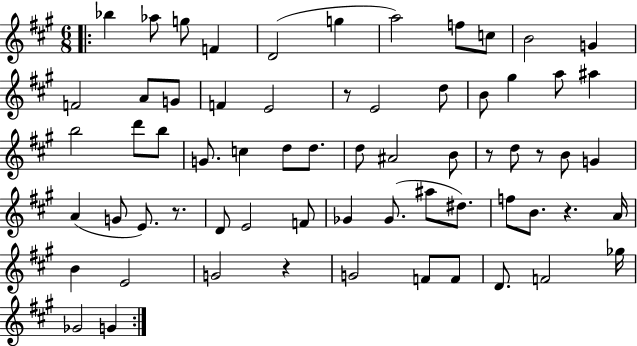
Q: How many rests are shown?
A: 6